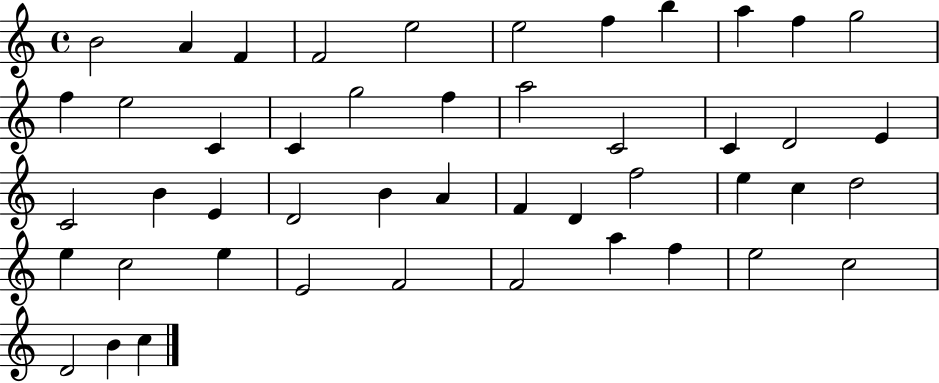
X:1
T:
M:C
L:1/8
K:C
B4 A2 F2 | F4 e4 | e4 f2 b2 | a2 f2 g4 |
f2 e4 C2 | C2 g4 f2 | a4 C4 | C2 D4 E2 |
C4 B2 E2 | D4 B2 A2 | F2 D2 f4 | e2 c2 d4 |
e2 c4 e2 | E4 F4 | F4 a2 f2 | e4 c4 |
D4 B2 c2 |]